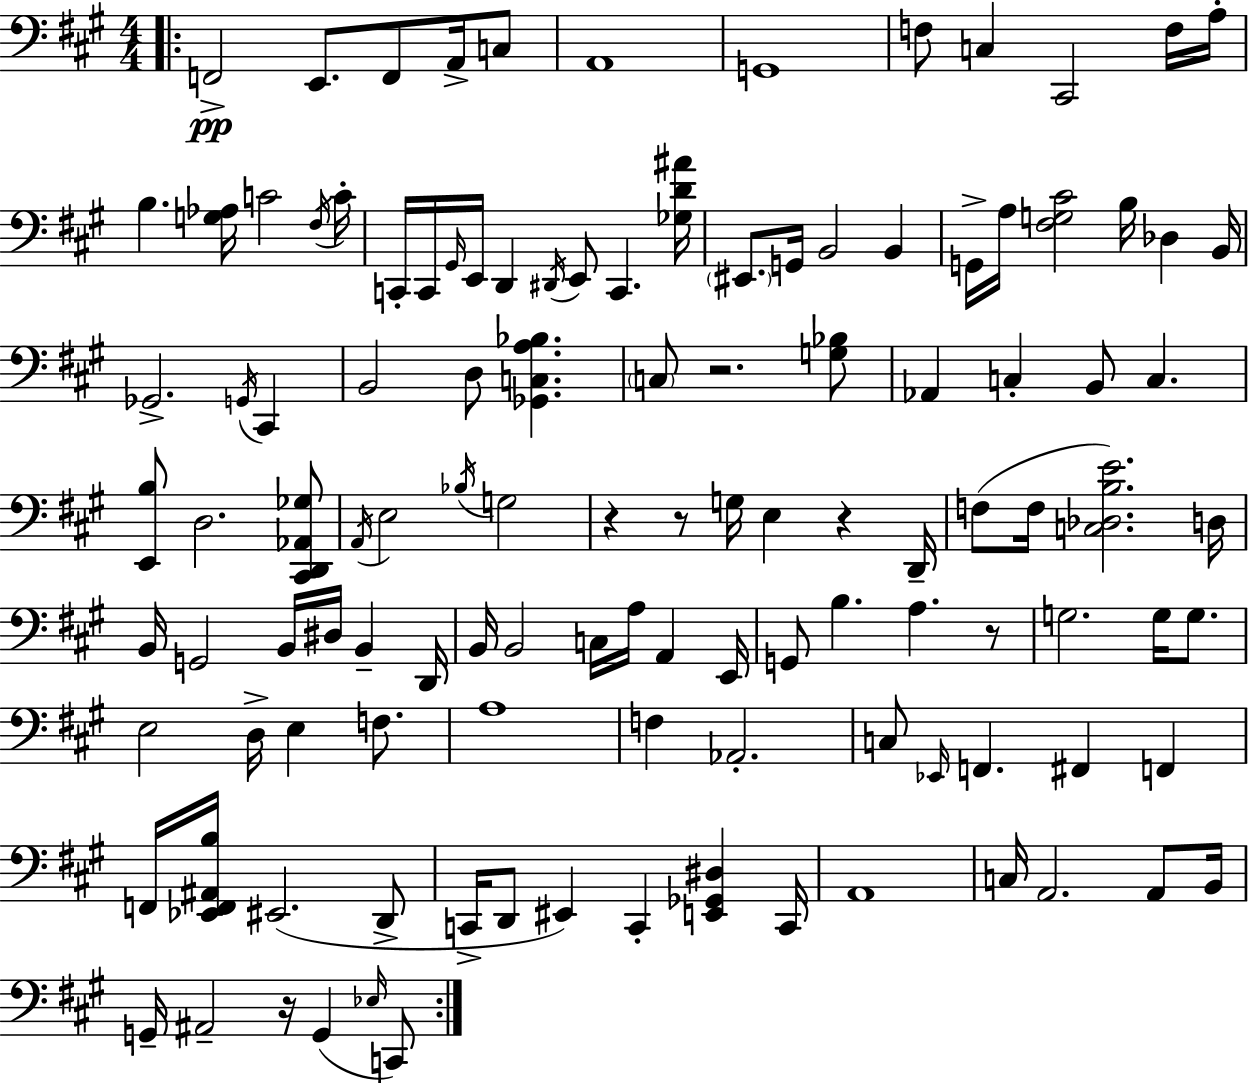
{
  \clef bass
  \numericTimeSignature
  \time 4/4
  \key a \major
  \repeat volta 2 { \bar ".|:" f,2->\pp e,8. f,8 a,16-> c8 | a,1 | g,1 | f8 c4 cis,2 f16 a16-. | \break b4. <g aes>16 c'2 \acciaccatura { fis16 } c'16-. | c,16-. c,16 \grace { gis,16 } e,16 d,4 \acciaccatura { dis,16 } e,8 c,4. <ges d' ais'>16 | \parenthesize eis,8. g,16 b,2 b,4 | g,16-> a16 <fis g cis'>2 b16 des4 b,16 | \break ges,2.-> \acciaccatura { g,16 } cis,4 | b,2 d8 <ges, c a bes>4. | \parenthesize c8 r2. <g bes>8 | aes,4 c4-. b,8 c4. | \break <e, b>8 d2. <cis, d, aes, ges>8 | \acciaccatura { a,16 } e2 \acciaccatura { bes16 } g2 | r4 r8 g16 e4 r4 d,16-- | f8( f16 <c des b e'>2.) d16 | \break b,16 g,2 b,16 dis16 b,4-- d,16 | b,16 b,2 c16 a16 a,4 e,16 | g,8 b4. a4. r8 | g2. g16 g8. | \break e2 d16-> e4 f8. | a1 | f4 aes,2.-. | c8 \grace { ees,16 } f,4. fis,4 f,4 | \break f,16 <ees, f, ais, b>16 eis,2.( d,8-> | c,16-> d,8 eis,4) c,4-. <e, ges, dis>4 c,16 | a,1 | c16 a,2. a,8 b,16 | \break g,16-- ais,2-- r16 g,4( \grace { ees16 } c,8) | }
}